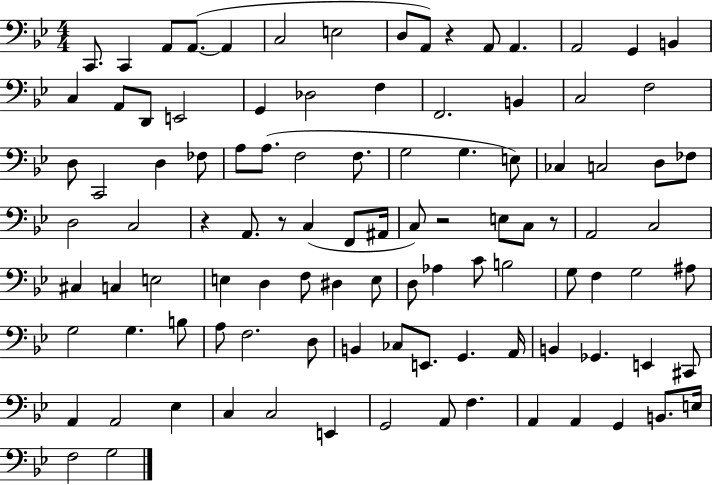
X:1
T:
M:4/4
L:1/8
K:Bb clef=bass
C,,3/2 C,,2 A,, (A,,3/2- A,,2 | C,4 =E,4 | D, A,,) z2 A,, A,,3 | A,,4 G,,2 =B,,2 |
C,2 A,, D,, =E,,4 | G,,2 _D,4 F,2 | F,,6 =B,,2 | C,4 F,4 |
D, C,,4 D,2 _F, | A, (A,3/2 F,4 F,3/2 | G,4 G,3 =E,) | _C,2 =C,4 D, _F, |
D,4 C,4 | z2 A,,3/2 z (C,2 F,, ^A,,/2 | C,) z4 =E, C, z | A,,4 C,4 |
^C,2 =C,2 =E,4 | =E,2 D,2 F, ^D,2 =E, | D, _A,2 C =B,4 | G, F,2 G,4 ^A, |
G,4 G,3 =B, | A, F,6 D, | =B,,2 _C, =E,,3/2 G,,3 A,,/2 | =B,,2 _G,,3 =E,,2 ^C,, |
A,,2 A,,4 E,2 | C,2 C,4 =E,,2 | G,,4 A,, F,3 | A,,2 A,,2 G,,2 =B,,3/2 =E,/2 |
F,4 G,4 |]